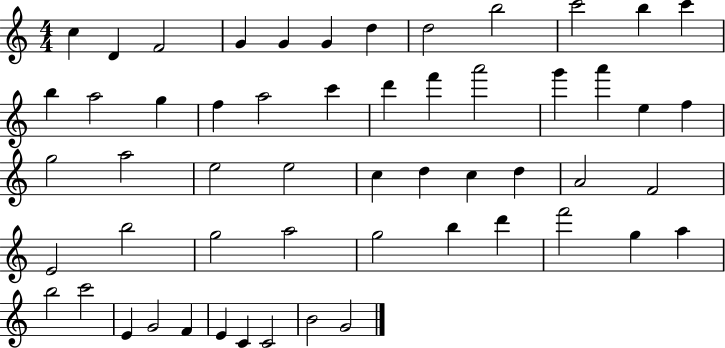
X:1
T:
M:4/4
L:1/8
K:C
c2 D2 F4 | G2 G2 G2 d2 | d4 b4 | c'4 b2 c'2 |
b2 a4 g2 | f2 a4 c'2 | d'2 f'2 a'4 | g'2 a'2 e2 f2 |
g4 a4 | e4 e4 | c2 d2 c2 d2 | A4 F4 |
E4 b4 | g4 a4 | g4 b2 d'2 | f'4 g2 a2 |
b4 c'4 | E2 G4 F2 | E2 C2 C4 | B4 G4 |]